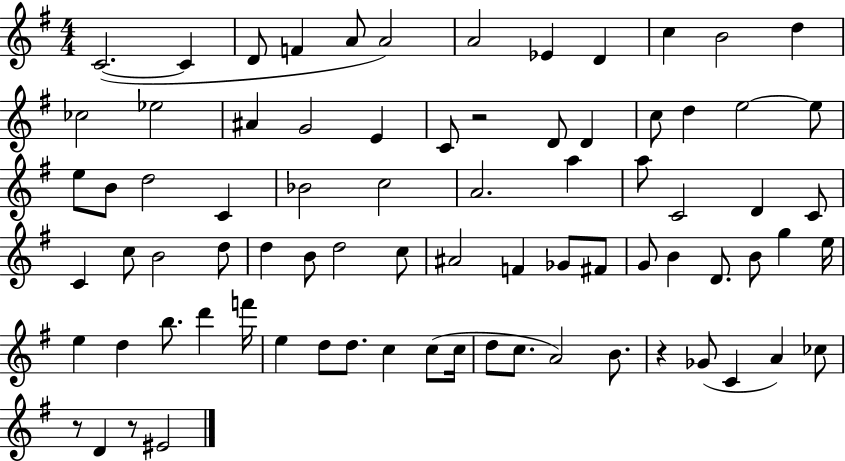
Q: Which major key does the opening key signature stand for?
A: G major